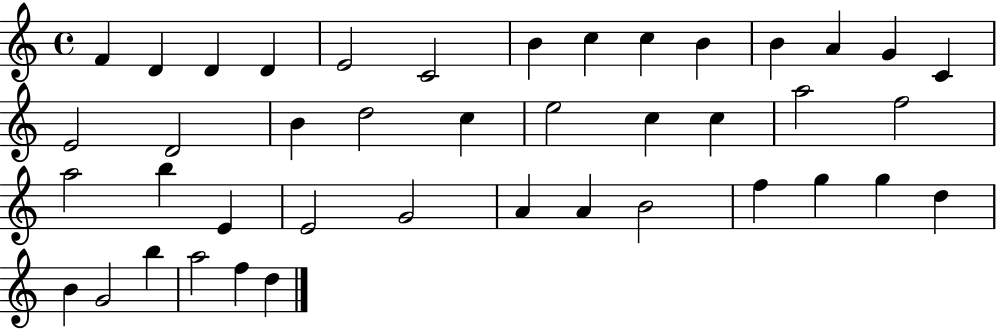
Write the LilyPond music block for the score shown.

{
  \clef treble
  \time 4/4
  \defaultTimeSignature
  \key c \major
  f'4 d'4 d'4 d'4 | e'2 c'2 | b'4 c''4 c''4 b'4 | b'4 a'4 g'4 c'4 | \break e'2 d'2 | b'4 d''2 c''4 | e''2 c''4 c''4 | a''2 f''2 | \break a''2 b''4 e'4 | e'2 g'2 | a'4 a'4 b'2 | f''4 g''4 g''4 d''4 | \break b'4 g'2 b''4 | a''2 f''4 d''4 | \bar "|."
}